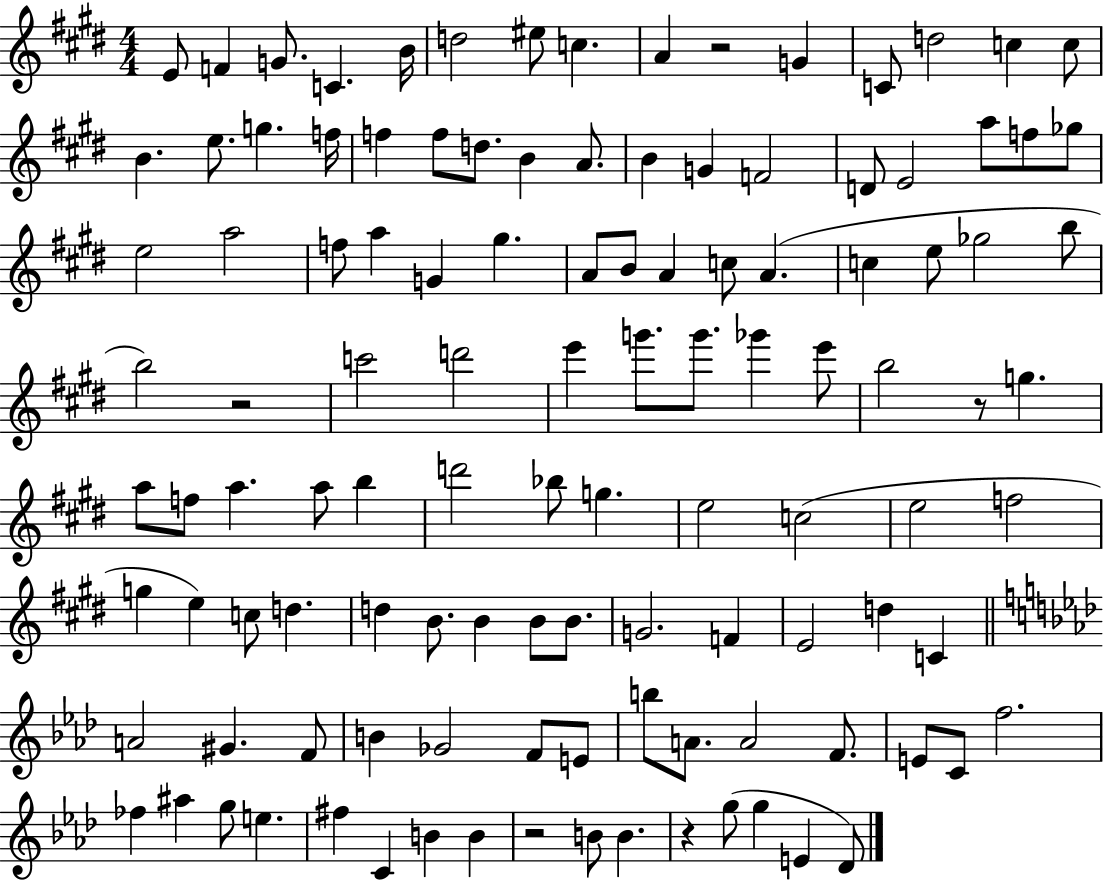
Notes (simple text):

E4/e F4/q G4/e. C4/q. B4/s D5/h E#5/e C5/q. A4/q R/h G4/q C4/e D5/h C5/q C5/e B4/q. E5/e. G5/q. F5/s F5/q F5/e D5/e. B4/q A4/e. B4/q G4/q F4/h D4/e E4/h A5/e F5/e Gb5/e E5/h A5/h F5/e A5/q G4/q G#5/q. A4/e B4/e A4/q C5/e A4/q. C5/q E5/e Gb5/h B5/e B5/h R/h C6/h D6/h E6/q G6/e. G6/e. Gb6/q E6/e B5/h R/e G5/q. A5/e F5/e A5/q. A5/e B5/q D6/h Bb5/e G5/q. E5/h C5/h E5/h F5/h G5/q E5/q C5/e D5/q. D5/q B4/e. B4/q B4/e B4/e. G4/h. F4/q E4/h D5/q C4/q A4/h G#4/q. F4/e B4/q Gb4/h F4/e E4/e B5/e A4/e. A4/h F4/e. E4/e C4/e F5/h. Fb5/q A#5/q G5/e E5/q. F#5/q C4/q B4/q B4/q R/h B4/e B4/q. R/q G5/e G5/q E4/q Db4/e